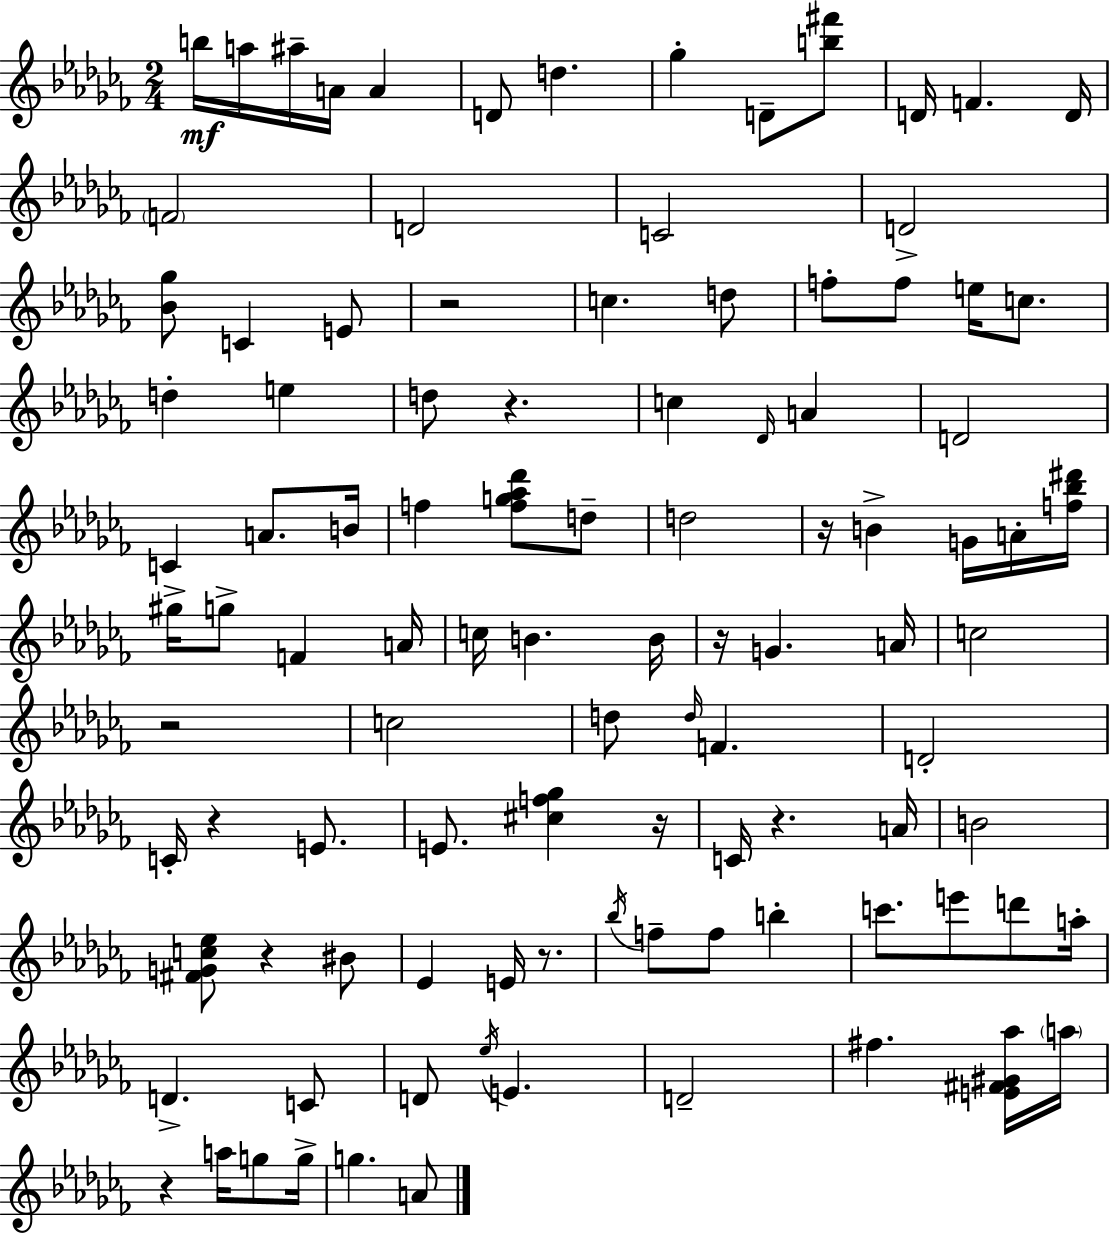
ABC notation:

X:1
T:
M:2/4
L:1/8
K:Abm
!mf!=b/2 =a/2 !tenuto!^a/2 =A/2 =A2 | =D =d3 | .g2 !tenuto!=D [=b^f'] | =D/2 =F3 =D/2 |
=F4 | =D4 | =C4 | !accent!=D4 |
[Bg] =C2 =E | z4 | =c3 =d | .=f =f =e/2 =c3/2 |
.=d2 =e2 | =d z3 | =c2 {D/2} =A2 | =D4 |
=C2 =A3/2 =B/2 | =f2 [=f=gad'] !tenuto!=d | =d4 | z/2 !accent!=B2 =G/2 .=A/2 [=f_b^d']/2 |
!accent!^g/2 !accent!=g =F2 =A/2 | =c/2 =B3 =B/2 | z/2 =G3 =A/2 | =c4 |
z4 | =c4 | =d {=d/2} =F3 | .=D4 |
.=C/2 z2 =E3/2 | =E3/2 [^c=fg]2 z/2 | =C/2 z3 =A/2 | =B4 |
[^F=G=ce] z2 ^B | E2 =E/2 z3/2 | {/b/2} !tenuto!=f =f .=b2 | =c'3/2 =e' =d' .=a/2 |
!accent!=D3 =C | =D {/e/2} =E3 | !tenuto!=D4 | ^f3 [=E^F^Ga]/2 =a/2 |
z2 =a/2 =g !accent!=g/2 | =g3 =A |]